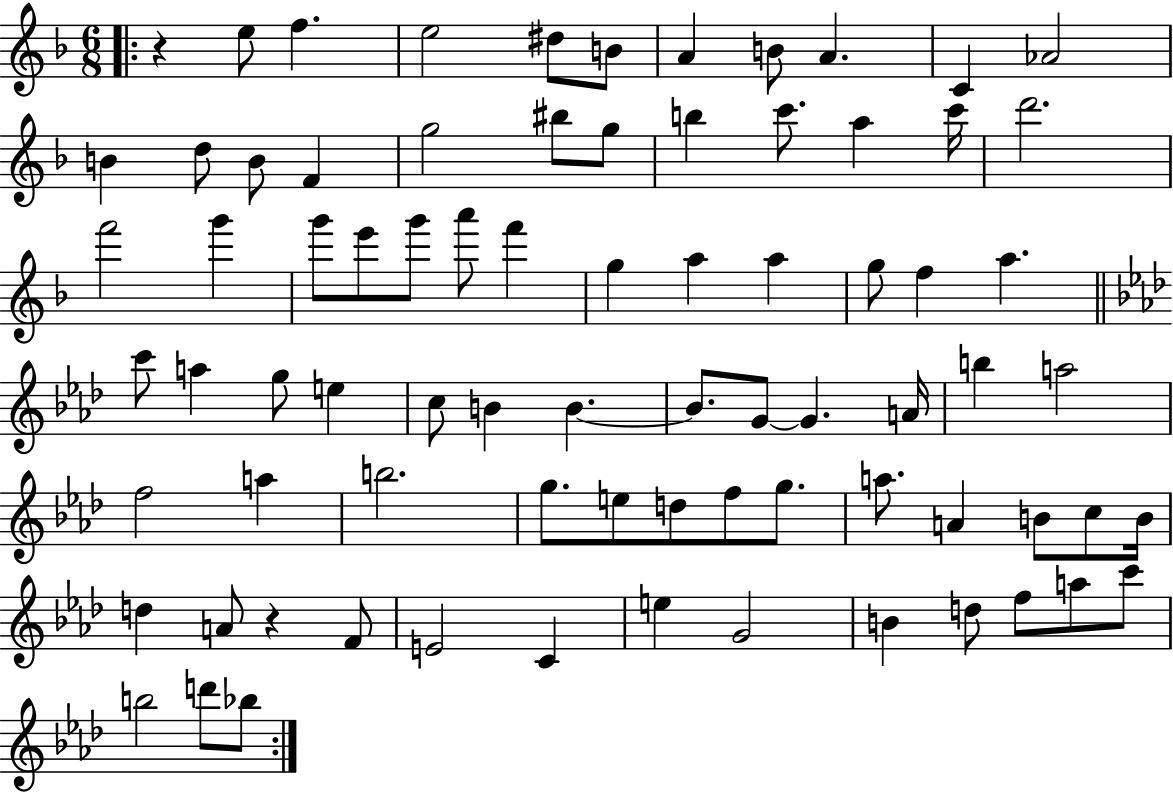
R/q E5/e F5/q. E5/h D#5/e B4/e A4/q B4/e A4/q. C4/q Ab4/h B4/q D5/e B4/e F4/q G5/h B#5/e G5/e B5/q C6/e. A5/q C6/s D6/h. F6/h G6/q G6/e E6/e G6/e A6/e F6/q G5/q A5/q A5/q G5/e F5/q A5/q. C6/e A5/q G5/e E5/q C5/e B4/q B4/q. B4/e. G4/e G4/q. A4/s B5/q A5/h F5/h A5/q B5/h. G5/e. E5/e D5/e F5/e G5/e. A5/e. A4/q B4/e C5/e B4/s D5/q A4/e R/q F4/e E4/h C4/q E5/q G4/h B4/q D5/e F5/e A5/e C6/e B5/h D6/e Bb5/e